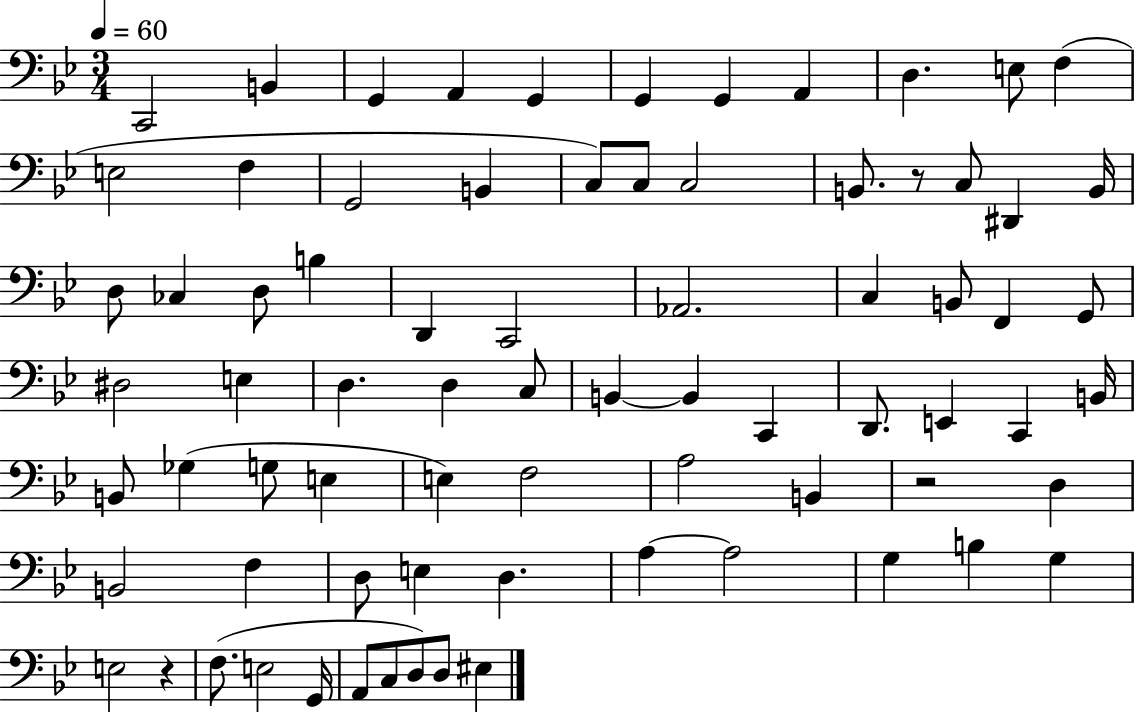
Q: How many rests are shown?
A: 3